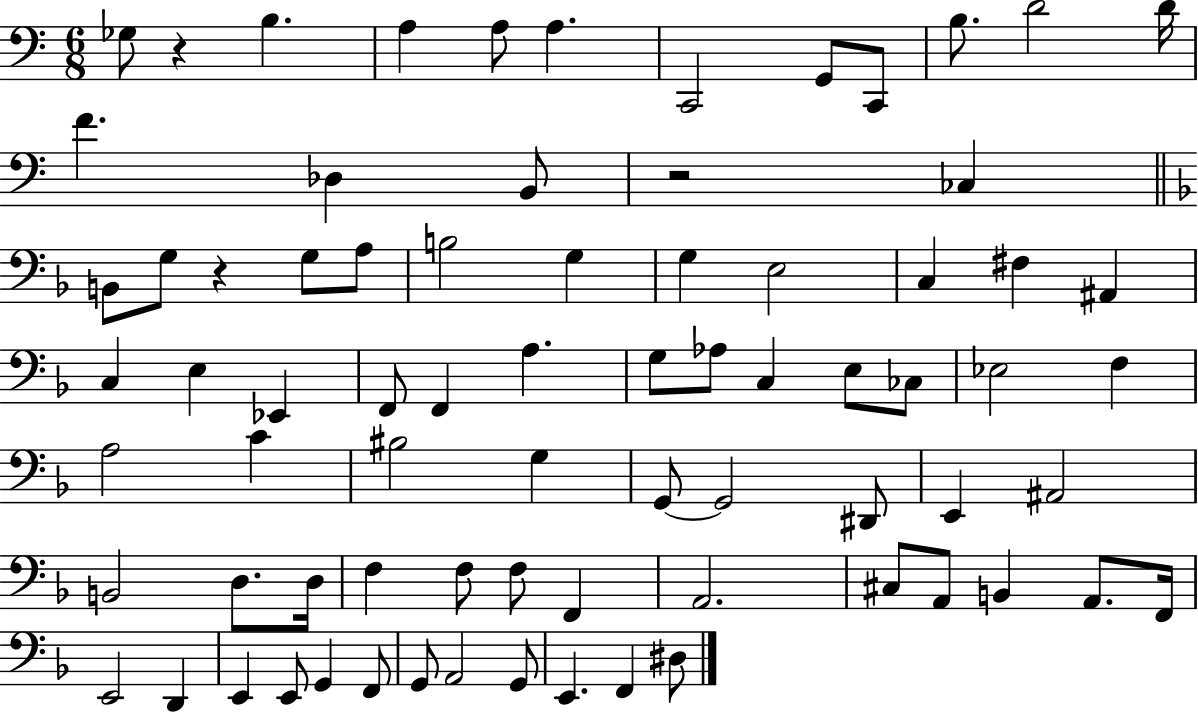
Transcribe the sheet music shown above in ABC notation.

X:1
T:
M:6/8
L:1/8
K:C clef=bass
_G, z2 B,3 | A,2 A, A,3 | C,,4 G,, C,, | B,3/2 D4 D/2 |
F3 _D,2 B,, | z4 _C,2 ||
K:F clef=bass
=B,, G, z2 G, A, | =B,4 G,2 | G,2 E,4 | C,2 ^F,2 ^A,,2 |
C,2 E,2 _E,,2 | F,, F,,2 A,3 | G, _A, C,2 E, _C, | _E,4 F,2 |
A,4 C2 | ^B,4 G,2 | G,,- G,,4 ^D,, | E,,2 ^A,,4 |
=B,,4 D,3/2 D,/2 | F,2 F, F, F,,2 | A,,6 | ^C, A,, =B,,2 A,,3/2 F,,/2 |
E,,4 D,,2 | E,,2 E,, G,,2 F,, | G,, A,,4 G,, | E,,3 F,,2 ^D, |]